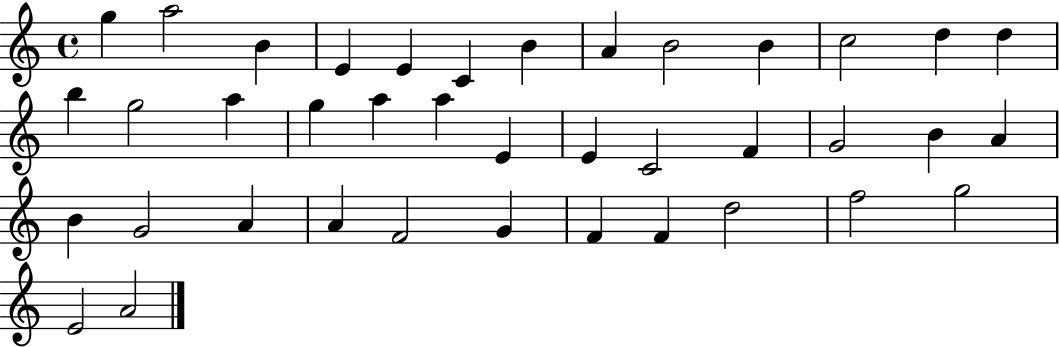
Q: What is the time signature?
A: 4/4